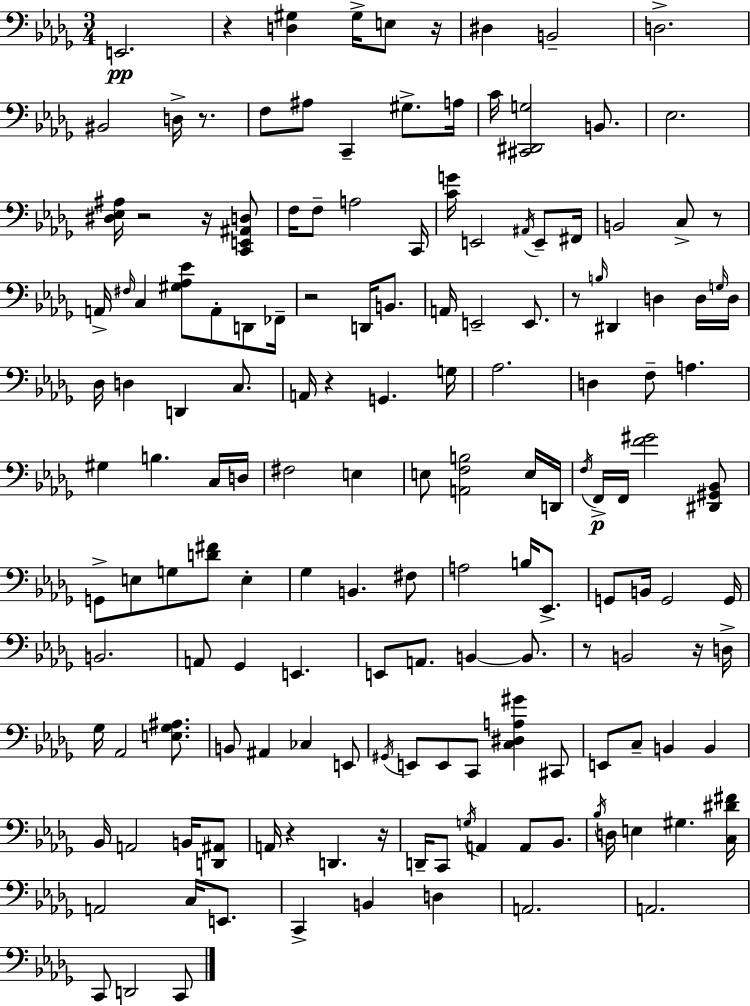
{
  \clef bass
  \numericTimeSignature
  \time 3/4
  \key bes \minor
  e,2.\pp | r4 <d gis>4 gis16-> e8 r16 | dis4 b,2-- | d2.-> | \break bis,2 d16-> r8. | f8 ais8 c,4-- gis8.-> a16 | c'16 <cis, dis, g>2 b,8. | ees2. | \break <dis ees ais>16 r2 r16 <c, e, ais, d>8 | f16 f8-- a2 c,16 | <c' g'>16 e,2 \acciaccatura { ais,16 } e,8-- fis,16 | b,2 c8-> r8 | \break a,16-> \grace { fis16 } c4 <gis aes ees'>8 a,8-. d,8 fes,16-- | r2 d,16 b,8. | a,16 e,2-- e,8. | r8 \grace { b16 } dis,4 d4 d16 \grace { g16 } d16 | \break des16 d4 d,4 c8. | a,16 r4 g,4. g16 | aes2. | d4 f8-- a4. | \break gis4 b4. c16 d16 | fis2 e4 | e8 <a, f b>2 e16 d,16 | \acciaccatura { f16 }\p f,16-> f,16 <f' gis'>2 <dis, gis, bes,>8 | \break g,8-> e8 g8 <d' fis'>8 e4-. | ges4 b,4. fis8 | a2 b16 ees,8.-> | g,8 b,16 g,2 g,16 | \break b,2. | a,8 ges,4 e,4. | e,8 a,8. b,4~ b,8. | r8 b,2 r16 d16-> | \break ges16 aes,2 <e ges ais>8. | b,8 ais,4 ces4 e,8 | \acciaccatura { gis,16 } e,8 e,8 c,8 <c dis a gis'>4 cis,8 | e,8 c8-- b,4 b,4 | \break bes,16 a,2 b,16 <d, ais,>8 | a,16 r4 d,4. r16 | d,16-- c,8 \acciaccatura { g16 } a,4 a,8 bes,8. | \acciaccatura { bes16 } d16 e4 gis4. <c dis' fis'>16 | \break a,2 c16 e,8. | c,4-> b,4 d4 | a,2. | a,2. | \break c,8 d,2 c,8 | \bar "|."
}